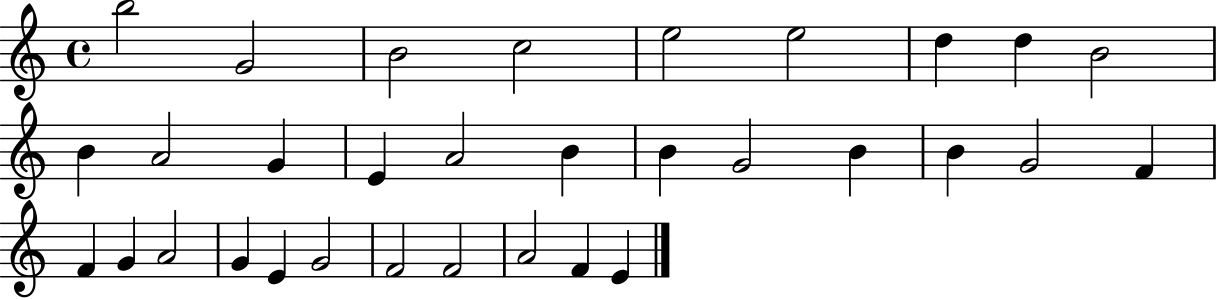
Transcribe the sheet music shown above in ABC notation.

X:1
T:
M:C
L:1/8
K:C
b4 G4 | B4 c4 | e4 e4 | d2 d2 B4 |
B2 A4 G2 | E2 A4 B2 | B2 G4 B2 | B2 G4 F2 |
F2 G2 A4 | G2 E2 G4 | F4 F4 | A4 F2 E2 |]